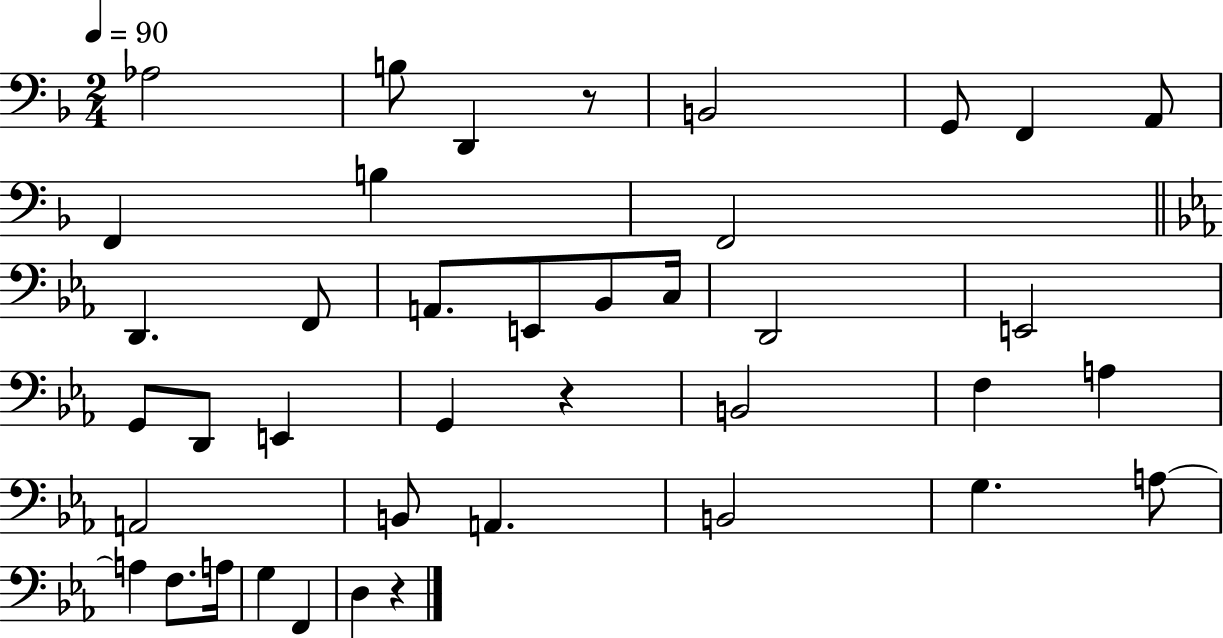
{
  \clef bass
  \numericTimeSignature
  \time 2/4
  \key f \major
  \tempo 4 = 90
  aes2 | b8 d,4 r8 | b,2 | g,8 f,4 a,8 | \break f,4 b4 | f,2 | \bar "||" \break \key ees \major d,4. f,8 | a,8. e,8 bes,8 c16 | d,2 | e,2 | \break g,8 d,8 e,4 | g,4 r4 | b,2 | f4 a4 | \break a,2 | b,8 a,4. | b,2 | g4. a8~ | \break a4 f8. a16 | g4 f,4 | d4 r4 | \bar "|."
}